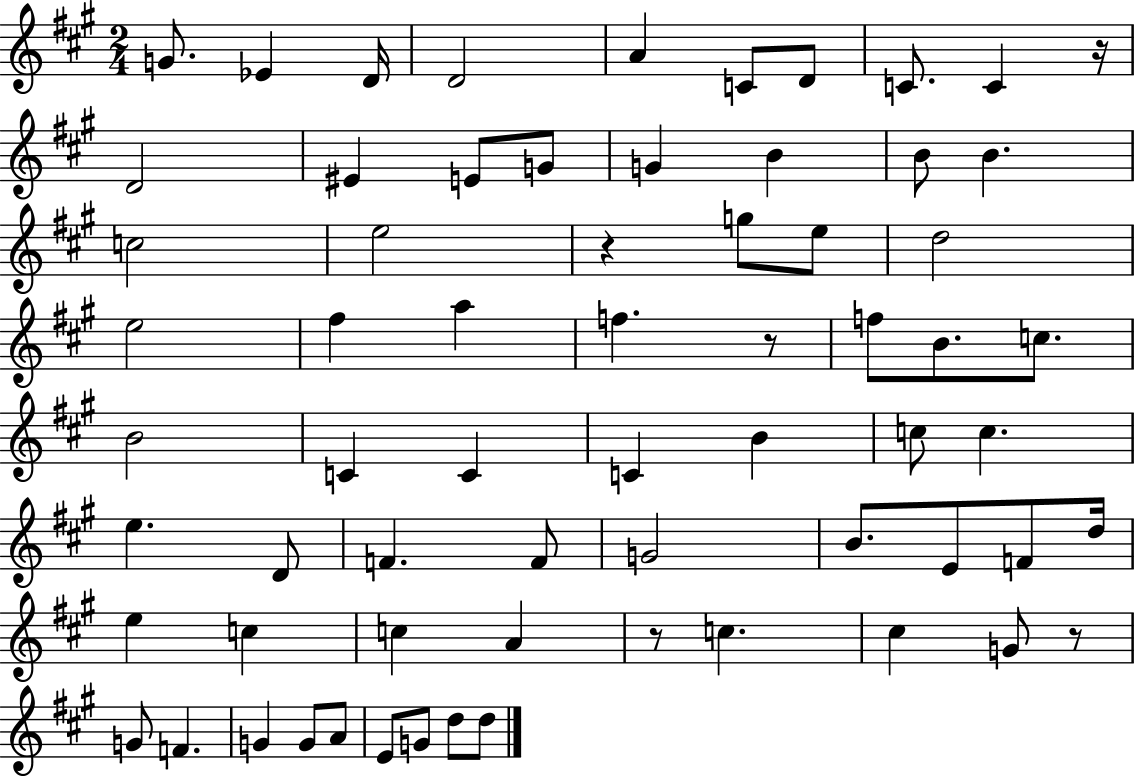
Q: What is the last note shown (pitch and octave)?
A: D5